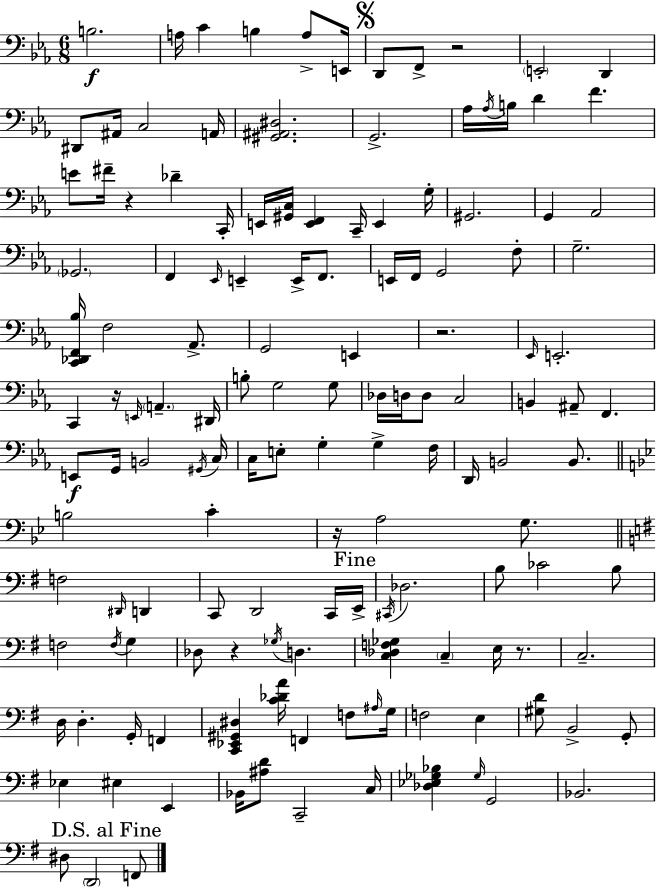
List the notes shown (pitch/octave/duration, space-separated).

B3/h. A3/s C4/q B3/q A3/e E2/s D2/e F2/e R/h E2/h D2/q D#2/e A#2/s C3/h A2/s [G#2,A#2,D#3]/h. G2/h. Ab3/s {Ab3/s} B3/s D4/q F4/q. E4/e F#4/s R/q Db4/q C2/s E2/s [G#2,C3]/s [E2,F2]/q C2/s E2/q G3/s G#2/h. G2/q Ab2/h Gb2/h. F2/q {Eb2/s} E2/q E2/s F2/e. E2/s F2/s G2/h F3/e G3/h. [C2,Db2,F2,Bb3]/s F3/h Ab2/e. G2/h E2/q R/h. {Eb2/s} E2/h. C2/q R/s {E2/s} A2/q. D#2/s B3/e G3/h G3/e Db3/s D3/s D3/e C3/h B2/q A#2/e F2/q. E2/e G2/s B2/h {G#2/s} C3/s C3/s E3/e G3/q G3/q F3/s D2/s B2/h B2/e. B3/h C4/q R/s A3/h G3/e. F3/h {D#2/s} D2/q C2/e D2/h C2/s E2/s {C#2/s} Db3/h. B3/e Cb4/h B3/e F3/h {F3/s} G3/q Db3/e R/q {Gb3/s} D3/q. [C3,Db3,F3,Gb3]/q C3/q E3/s R/e. C3/h. D3/s D3/q. G2/s F2/q [C2,Eb2,G#2,D#3]/q [C4,Db4,A4]/s F2/q F3/e {A#3/s} G3/s F3/h E3/q [G#3,D4]/e B2/h G2/e Eb3/q E#3/q E2/q Bb2/s [A#3,D4]/e C2/h C3/s [Db3,Eb3,Gb3,Bb3]/q {Gb3/s} G2/h Bb2/h. D#3/e D2/h F2/e